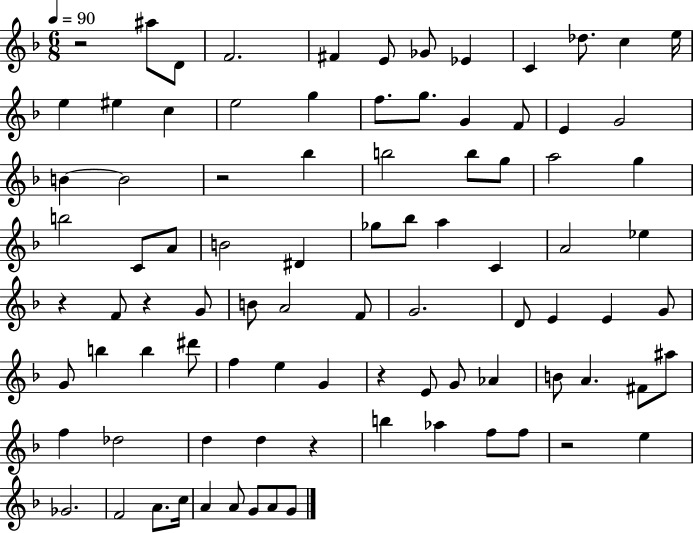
X:1
T:
M:6/8
L:1/8
Q:1/4=90
K:F
z4 ^a D | F6 | ^F2 E _G _E2 | C2 _d3/2 c2 e/2 |
e2 ^e2 c2 | e4 g2 | f3/2 g3/2 G2 F | E2 G4 |
=B2- =B4 | z4 b2 | =b4 =b g | a4 g2 |
=b4 C A | =B4 ^D2 | _g b a2 C2 | A4 _e2 |
z2 F z2 G | =B A4 F | G6 | D E2 E2 G |
G =b2 =b2 ^d' | f2 e2 G2 | z2 E G _A2 | =B A3 ^F ^a |
f2 _d4 | d2 d2 z2 | =b2 _a2 f f | z4 e2 |
_G6 | F4 A3/2 c/2 | A2 A G A G |]